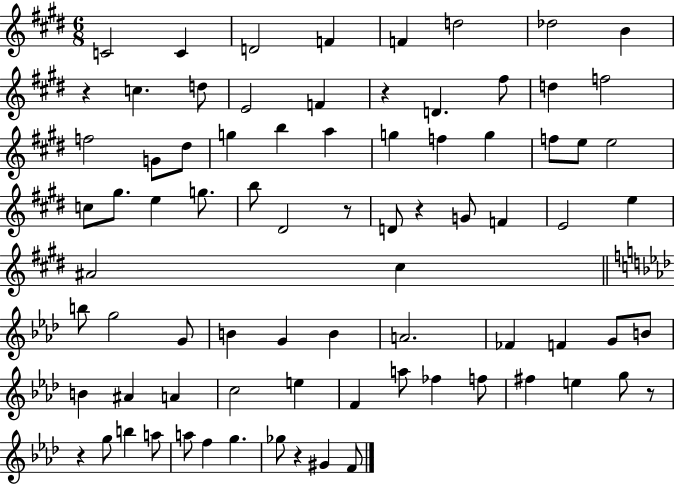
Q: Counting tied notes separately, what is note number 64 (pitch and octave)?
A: G5